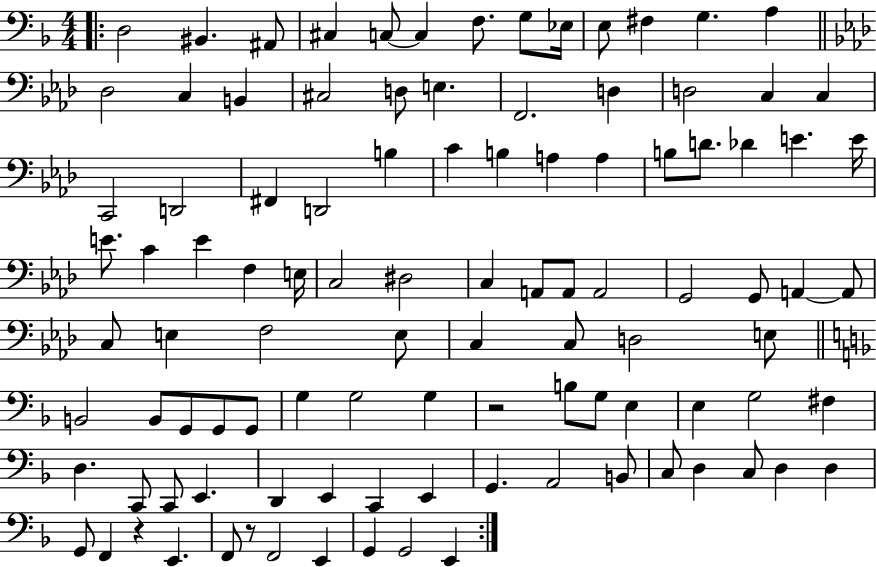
{
  \clef bass
  \numericTimeSignature
  \time 4/4
  \key f \major
  \repeat volta 2 { \bar ".|:" d2 bis,4. ais,8 | cis4 c8~ c4 f8. g8 ees16 | e8 fis4 g4. a4 | \bar "||" \break \key aes \major des2 c4 b,4 | cis2 d8 e4. | f,2. d4 | d2 c4 c4 | \break c,2 d,2 | fis,4 d,2 b4 | c'4 b4 a4 a4 | b8 d'8. des'4 e'4. e'16 | \break e'8. c'4 e'4 f4 e16 | c2 dis2 | c4 a,8 a,8 a,2 | g,2 g,8 a,4~ a,8 | \break c8 e4 f2 e8 | c4 c8 d2 e8 | \bar "||" \break \key d \minor b,2 b,8 g,8 g,8 g,8 | g4 g2 g4 | r2 b8 g8 e4 | e4 g2 fis4 | \break d4. c,8 c,8 e,4. | d,4 e,4 c,4 e,4 | g,4. a,2 b,8 | c8 d4 c8 d4 d4 | \break g,8 f,4 r4 e,4. | f,8 r8 f,2 e,4 | g,4 g,2 e,4 | }
}